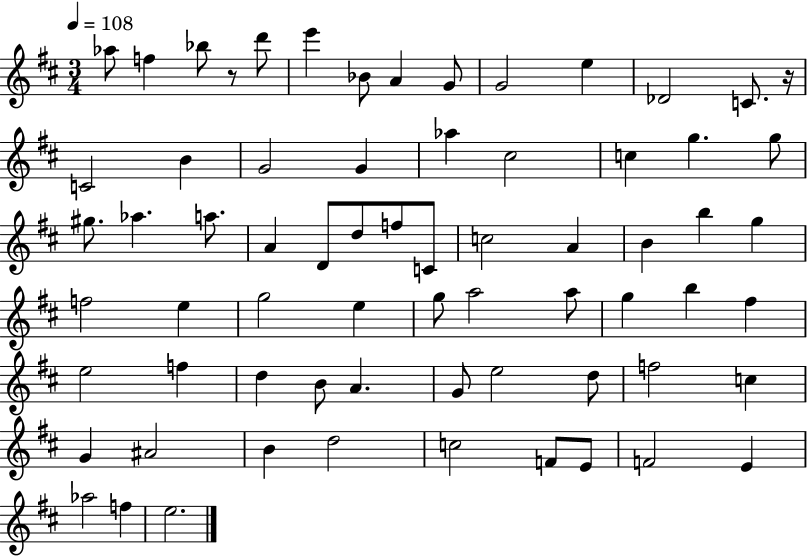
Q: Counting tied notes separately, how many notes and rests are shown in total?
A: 68